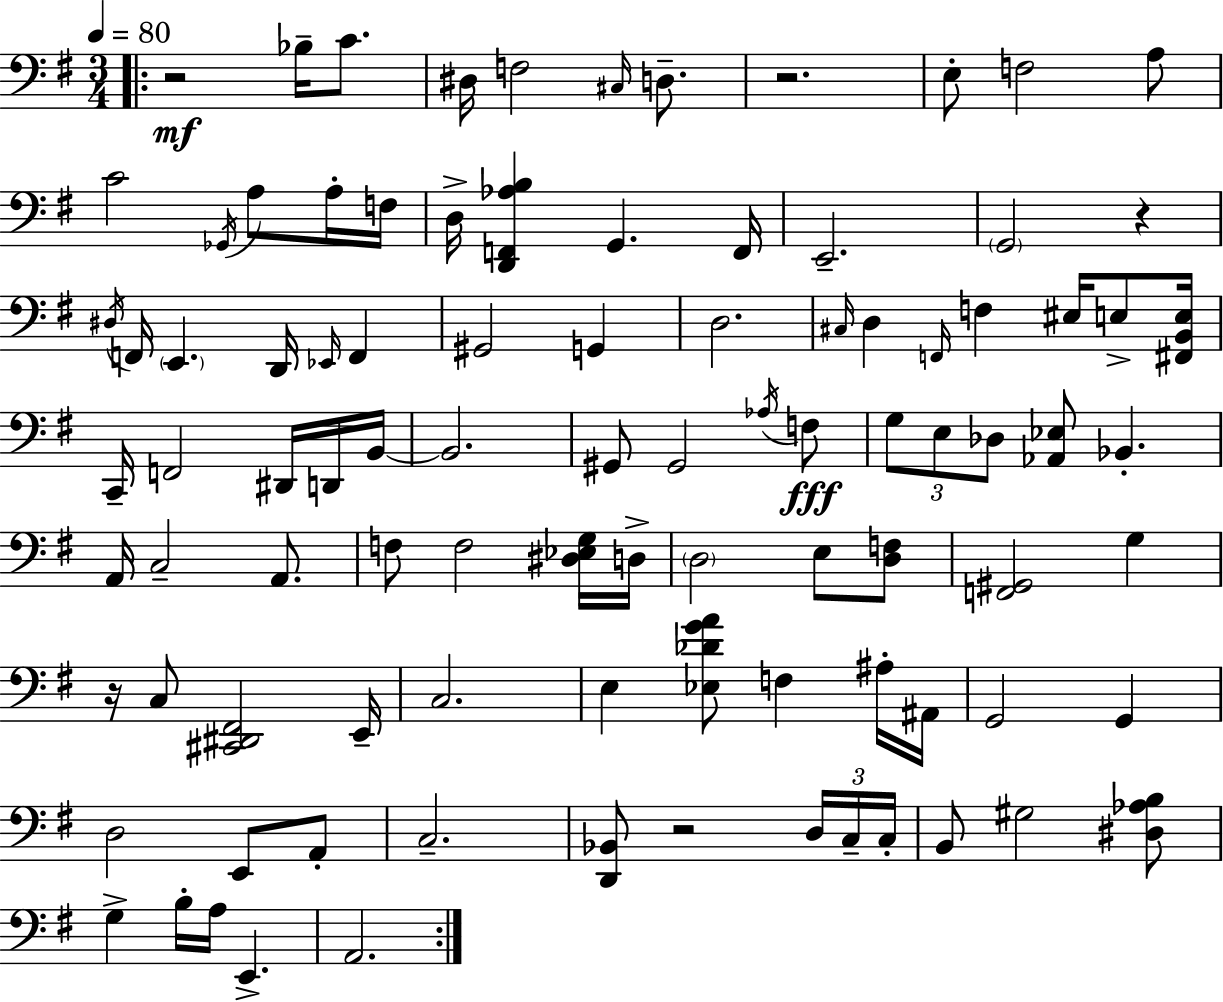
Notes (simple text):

R/h Bb3/s C4/e. D#3/s F3/h {C#3/s} D3/e. R/h. E3/e F3/h A3/e C4/h {Gb2/s} A3/e A3/s F3/s D3/s [D2,F2,Ab3,B3]/q G2/q. F2/s E2/h. G2/h R/q {D#3/s} F2/s E2/q. D2/s {Eb2/s} F2/q G#2/h G2/q D3/h. {C#3/s} D3/q {F2/s} F3/q E#3/s E3/e [F#2,B2,E3]/s C2/s F2/h D#2/s D2/s B2/s B2/h. G#2/e G#2/h {Ab3/s} F3/e 3(G3/e E3/e Db3/e) [Ab2,Eb3]/e Bb2/q. A2/s C3/h A2/e. F3/e F3/h [D#3,Eb3,G3]/s D3/s D3/h E3/e [D3,F3]/e [F2,G#2]/h G3/q R/s C3/e [C#2,D#2,F#2]/h E2/s C3/h. E3/q [Eb3,Db4,G4,A4]/e F3/q A#3/s A#2/s G2/h G2/q D3/h E2/e A2/e C3/h. [D2,Bb2]/e R/h 3(D3/s C3/s C3/s) B2/e G#3/h [D#3,Ab3,B3]/e G3/q B3/s A3/s E2/q. A2/h.